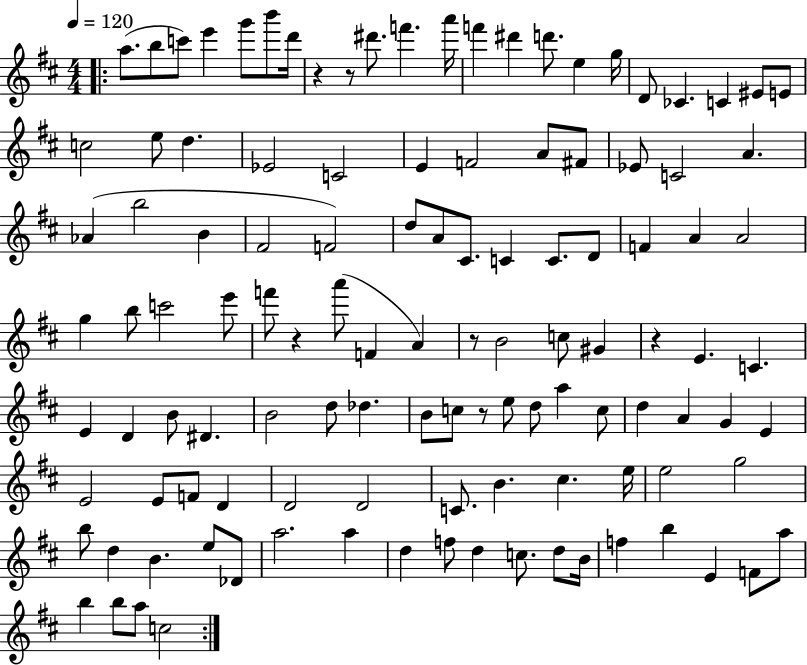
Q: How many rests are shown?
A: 6